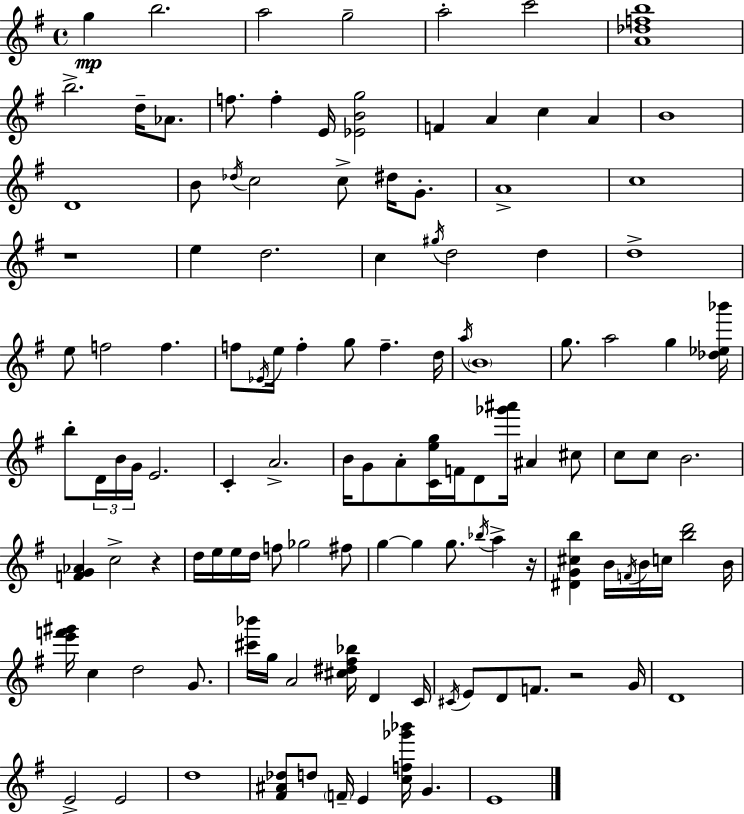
G5/q B5/h. A5/h G5/h A5/h C6/h [A4,Db5,F5,B5]/w B5/h. D5/s Ab4/e. F5/e. F5/q E4/s [Eb4,B4,G5]/h F4/q A4/q C5/q A4/q B4/w D4/w B4/e {Db5/s} C5/h C5/e D#5/s G4/e. A4/w C5/w R/w E5/q D5/h. C5/q {G#5/s} D5/h D5/q D5/w E5/e F5/h F5/q. F5/e {Eb4/s} E5/s F5/q G5/e F5/q. D5/s {A5/s} B4/w G5/e. A5/h G5/q [Db5,Eb5,Bb6]/s B5/e 3(D4/s B4/s G4/s) E4/h. C4/q A4/h. B4/s G4/e A4/e [C4,E5,G5]/s F4/s D4/e [Gb6,A#6]/s A#4/q C#5/e C5/e C5/e B4/h. [F4,G4,Ab4]/q C5/h R/q D5/s E5/s E5/s D5/s F5/e Gb5/h F#5/e G5/q G5/q G5/e. {Bb5/s} A5/q R/s [D#4,G4,C#5,B5]/q B4/s {F4/s} B4/s C5/s [B5,D6]/h B4/s [E6,F6,G#6]/s C5/q D5/h G4/e. [C#6,Bb6]/s G5/s A4/h [C#5,D#5,F#5,Bb5]/s D4/q C4/s {C#4/s} E4/e D4/e F4/e. R/h G4/s D4/w E4/h E4/h D5/w [F#4,A#4,Db5]/e D5/e F4/s E4/q [C5,F5,Gb6,Bb6]/s G4/q. E4/w